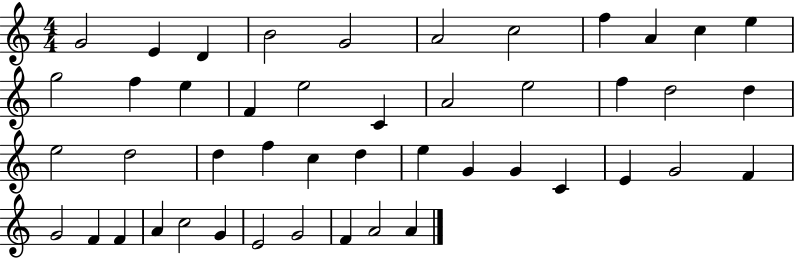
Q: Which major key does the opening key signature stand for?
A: C major